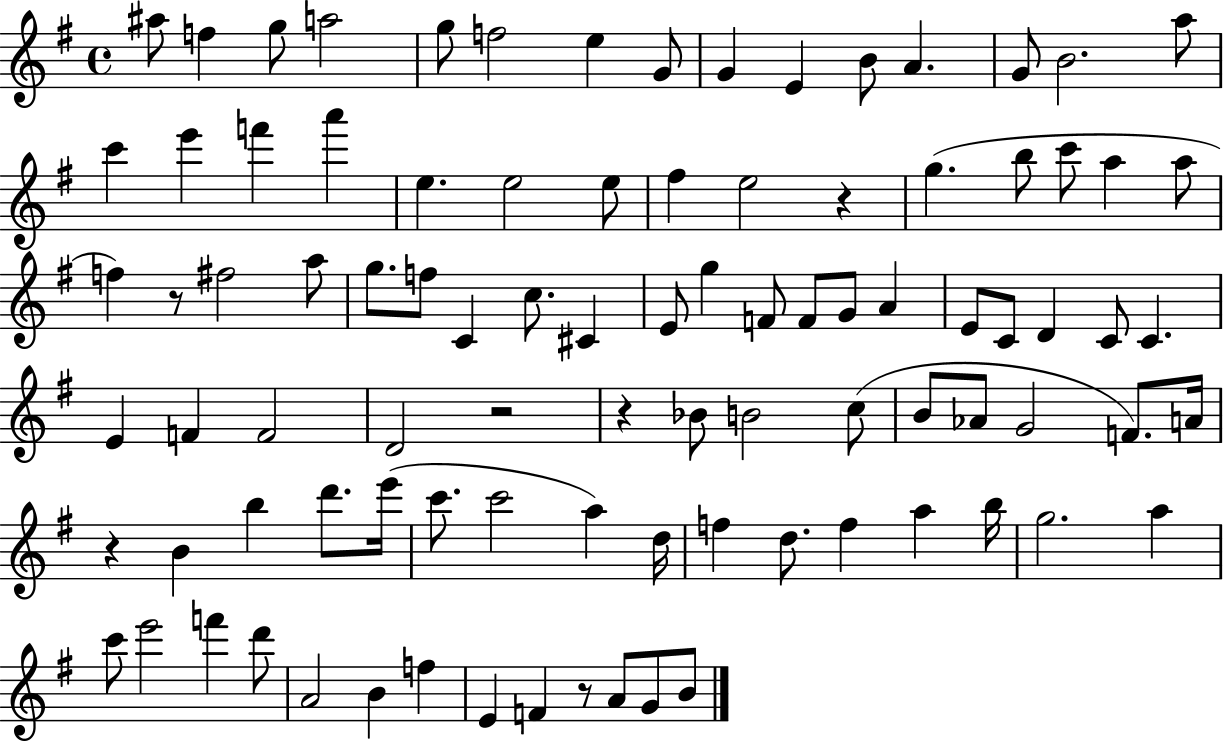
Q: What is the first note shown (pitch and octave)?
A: A#5